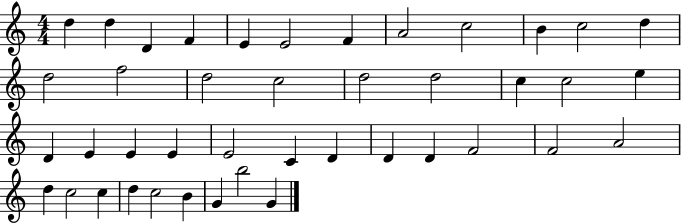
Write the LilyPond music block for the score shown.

{
  \clef treble
  \numericTimeSignature
  \time 4/4
  \key c \major
  d''4 d''4 d'4 f'4 | e'4 e'2 f'4 | a'2 c''2 | b'4 c''2 d''4 | \break d''2 f''2 | d''2 c''2 | d''2 d''2 | c''4 c''2 e''4 | \break d'4 e'4 e'4 e'4 | e'2 c'4 d'4 | d'4 d'4 f'2 | f'2 a'2 | \break d''4 c''2 c''4 | d''4 c''2 b'4 | g'4 b''2 g'4 | \bar "|."
}